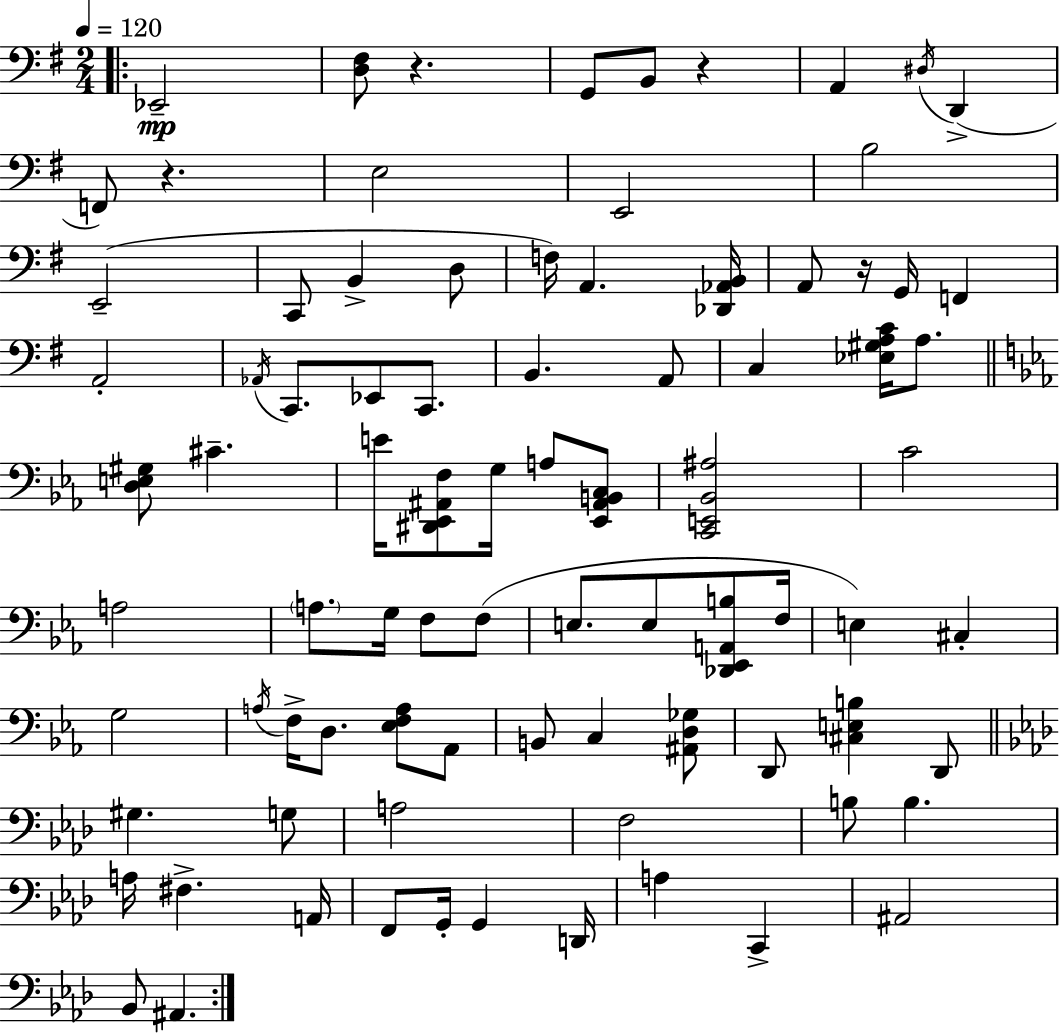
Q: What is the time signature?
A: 2/4